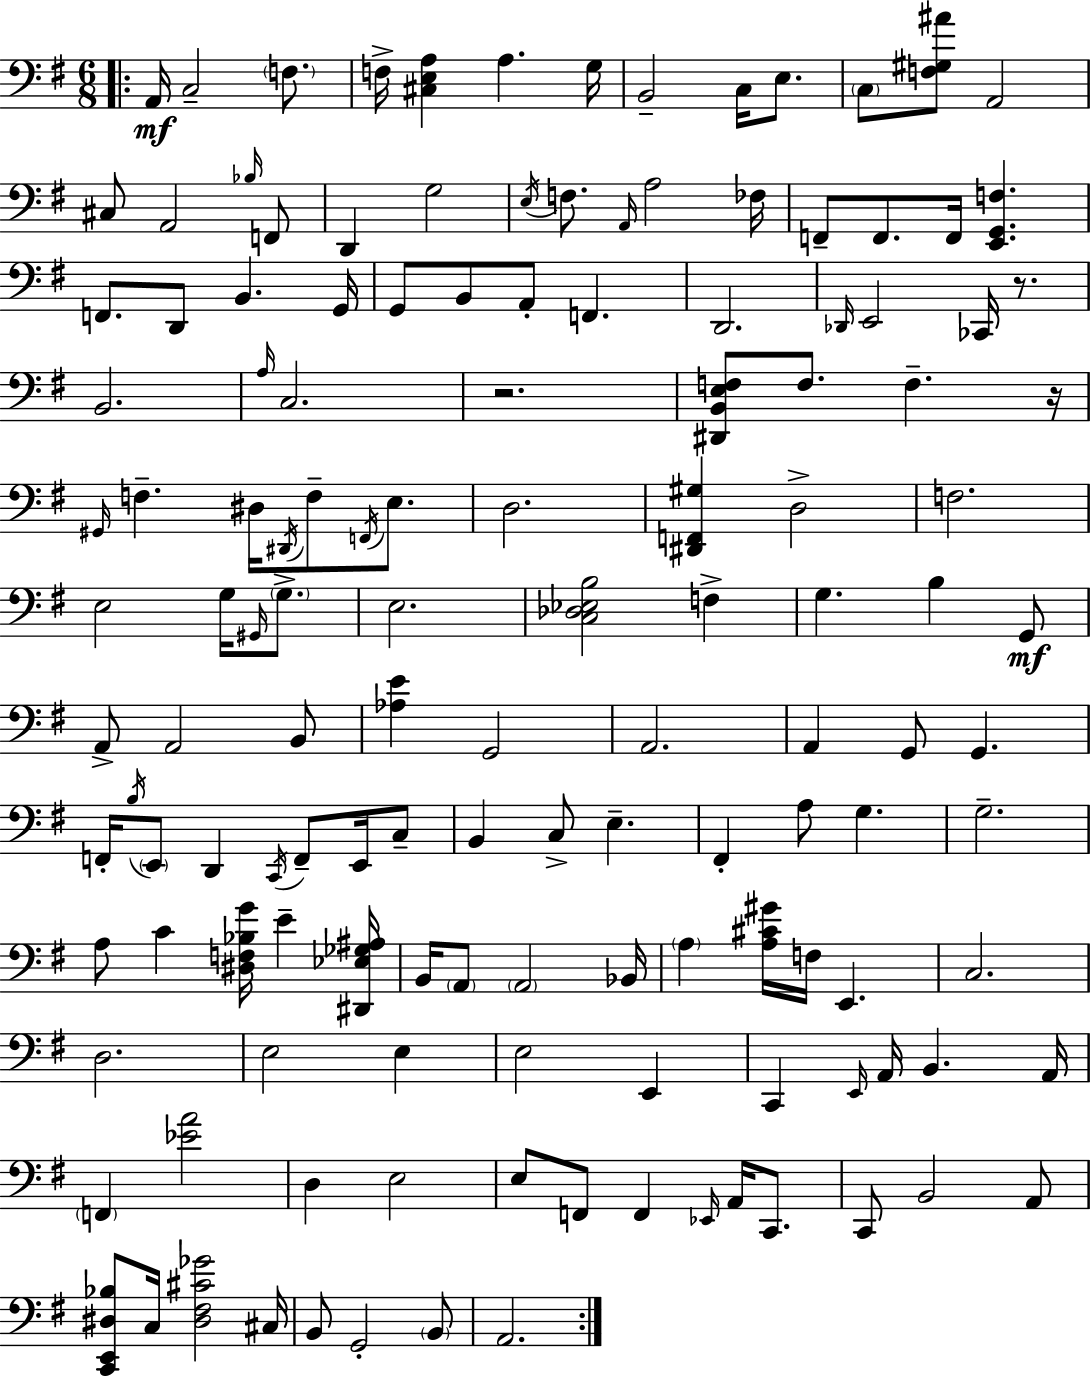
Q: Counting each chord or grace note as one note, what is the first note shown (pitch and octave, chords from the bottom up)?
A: A2